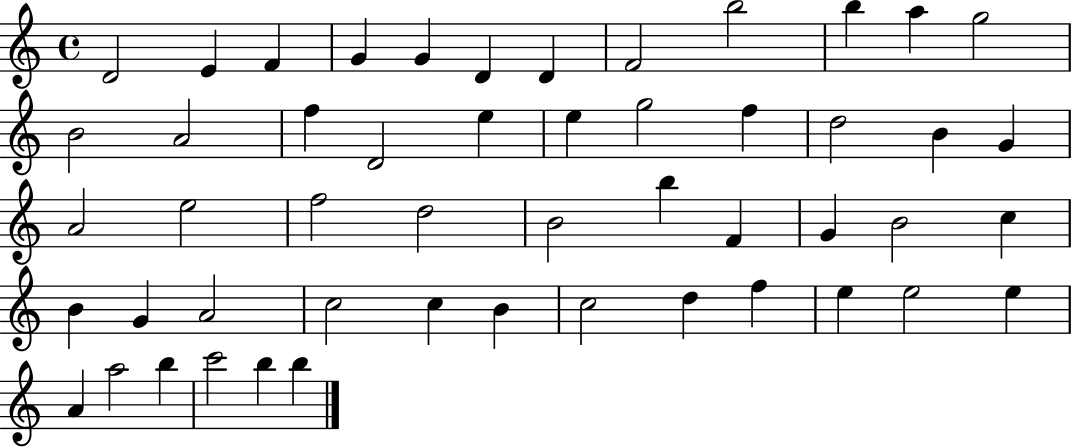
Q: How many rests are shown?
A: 0